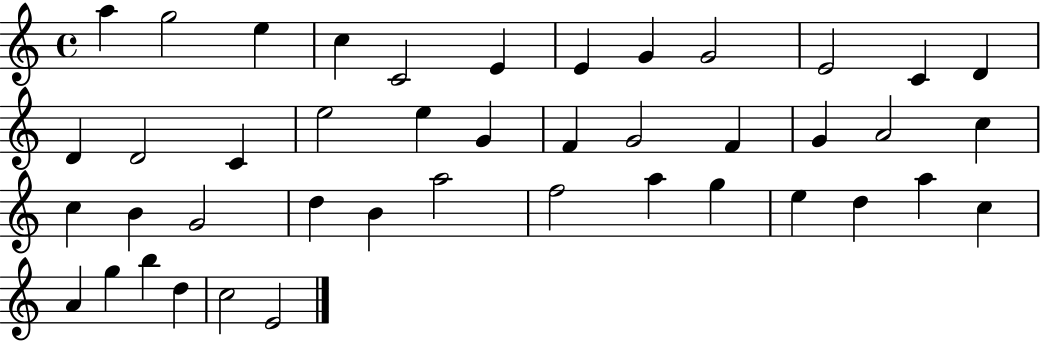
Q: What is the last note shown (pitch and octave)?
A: E4